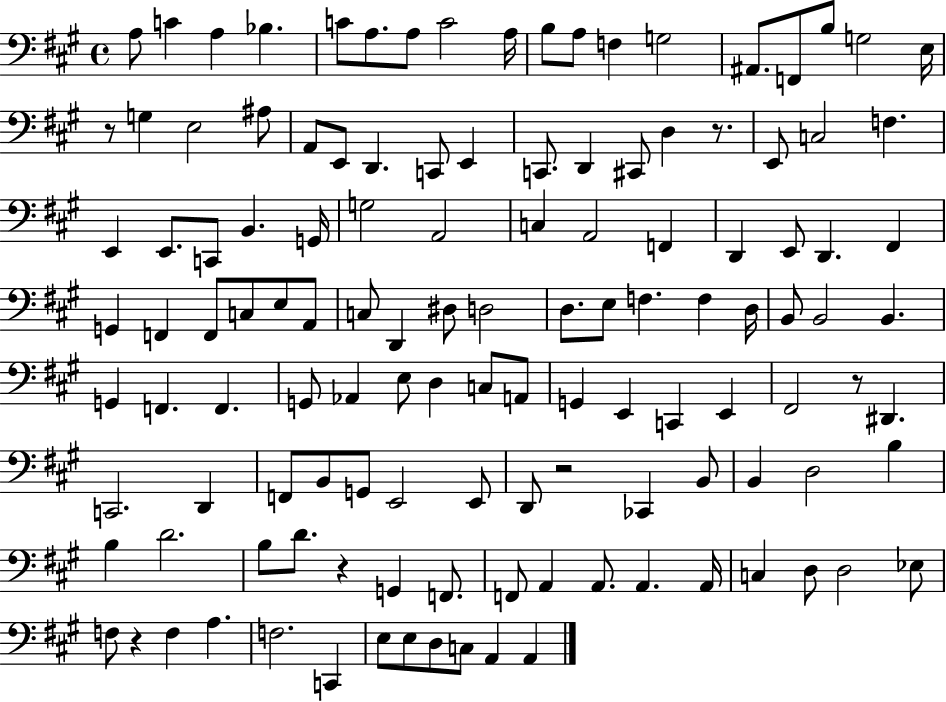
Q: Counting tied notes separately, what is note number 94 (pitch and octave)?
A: B3